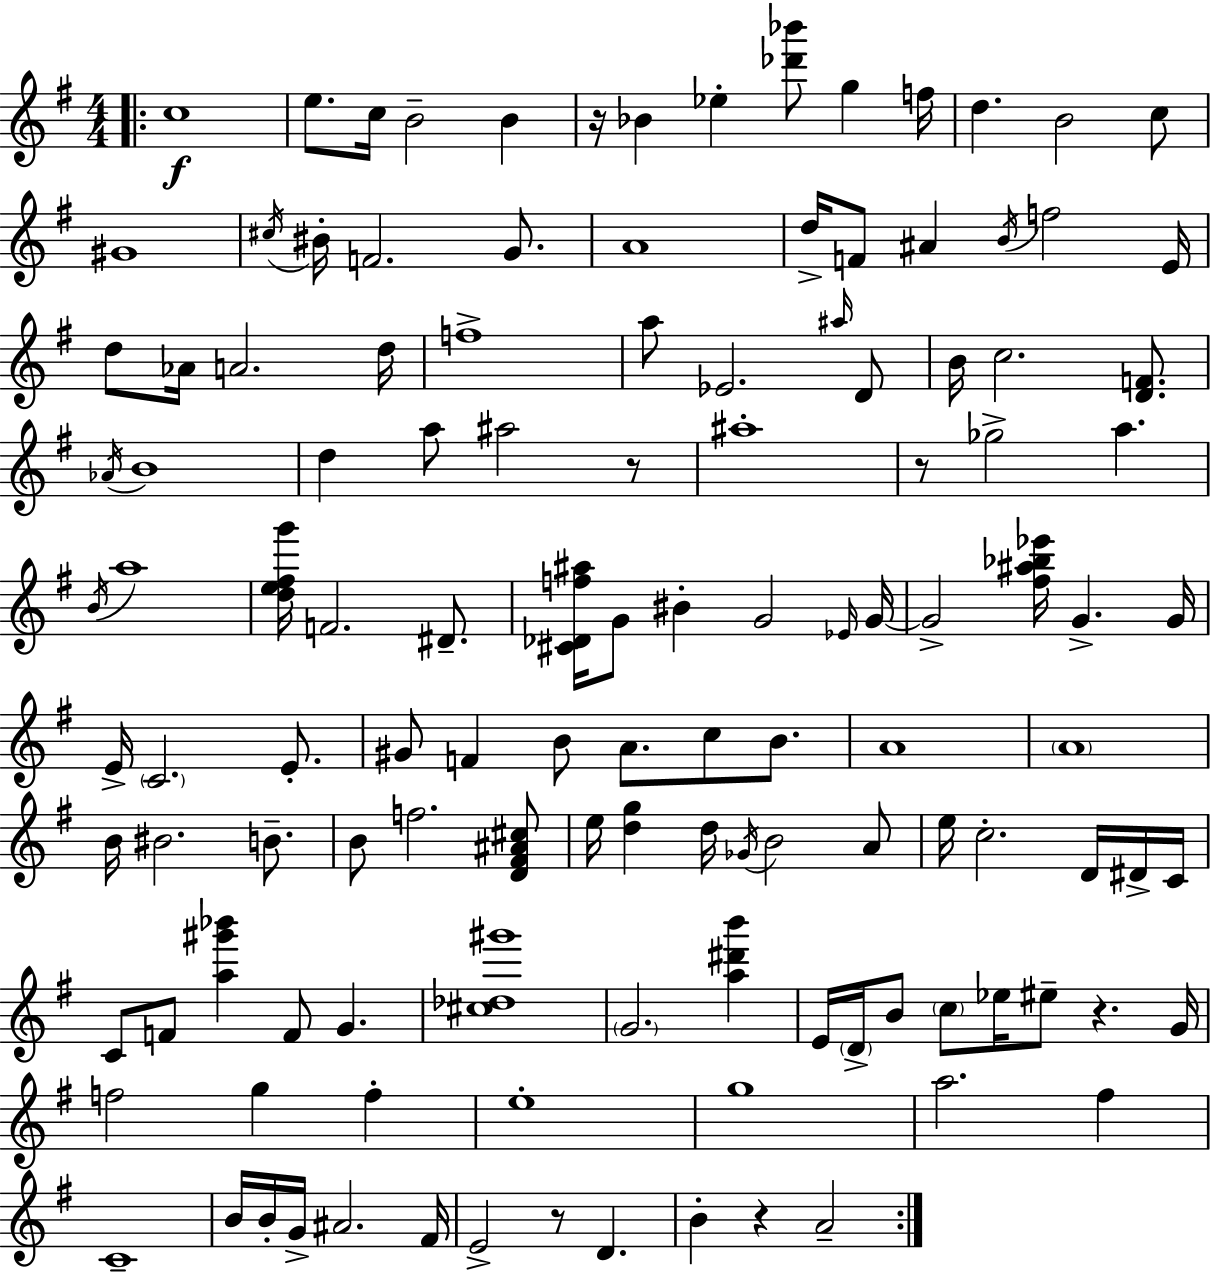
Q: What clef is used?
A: treble